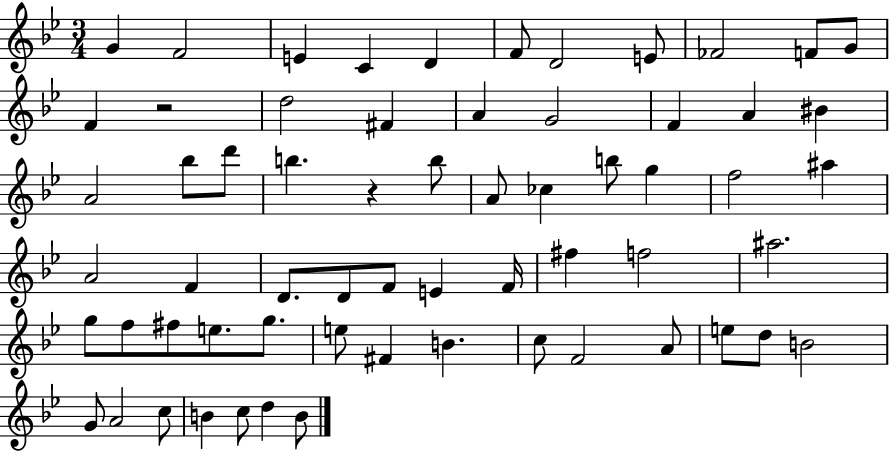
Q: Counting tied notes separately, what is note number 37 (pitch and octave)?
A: F4